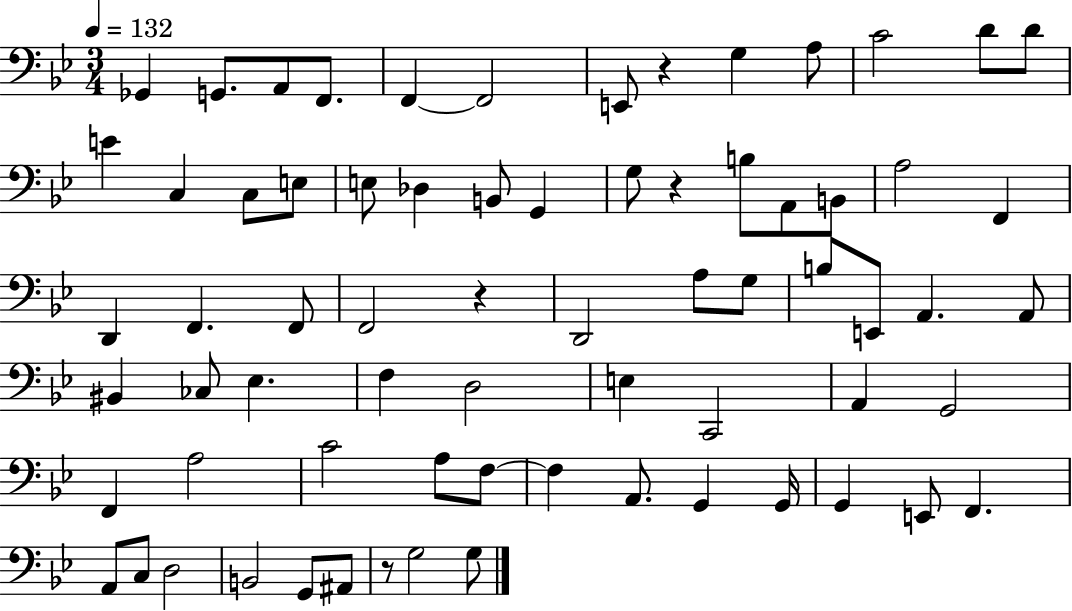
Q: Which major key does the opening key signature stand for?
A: Bb major